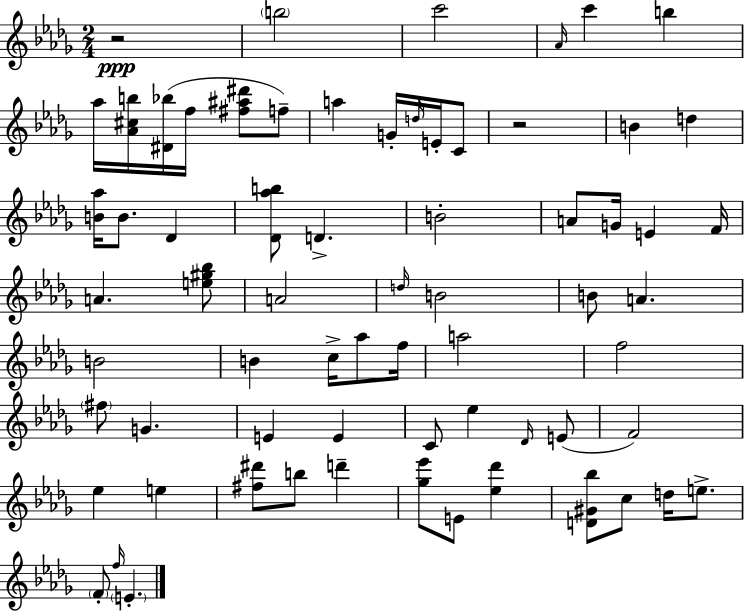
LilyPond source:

{
  \clef treble
  \numericTimeSignature
  \time 2/4
  \key bes \minor
  r2\ppp | \parenthesize b''2 | c'''2 | \grace { aes'16 } c'''4 b''4 | \break aes''16 <aes' cis'' b''>16 <dis' bes''>16( f''16 <fis'' ais'' dis'''>8 f''8--) | a''4 g'16-. \grace { d''16 } e'16-. c'8 | r2 | b'4 d''4 | \break <b' aes''>16 b'8. des'4 | <des' aes'' b''>8 d'4.-> | b'2-. | a'8 g'16 e'4 f'16 | \break a'4. <e'' gis'' bes''>8 | a'2 | \grace { d''16 } b'2 | b'8 a'4. | \break b'2 | b'4 c''16-> aes''8 f''16 | a''2 | f''2 | \break \parenthesize fis''8 g'4. | e'4 e'4 | c'8 ees''4 \grace { des'16 }( e'8 | f'2) | \break ees''4 e''4 | <fis'' dis'''>8 b''8 d'''4-- | <ges'' ees'''>8 e'8 <ees'' des'''>4 | <d' gis' bes''>8 c''8 d''16 e''8.-> | \break \parenthesize f'8-. \grace { f''16 } \parenthesize e'4.-. | \bar "|."
}